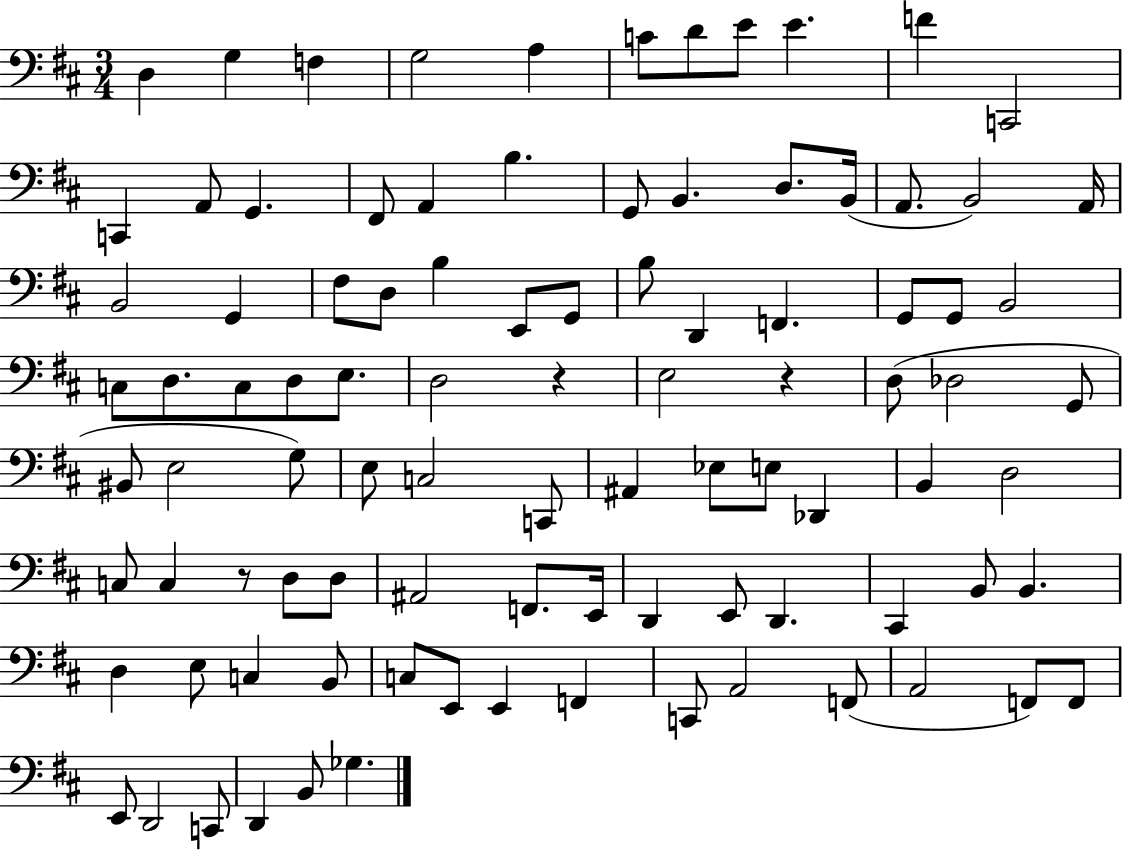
X:1
T:
M:3/4
L:1/8
K:D clef=bass
D,2 G,2 =F,2 | G,4 A,2 | =C D E E3 | =F2 =C,,4 |
=C,,2 A,, G,,3 | F,, A,,2 B,3 | G,, B,,3 D,3/2 (B,,/2 | A,,3/2 B,,4) A,,/2 |
B,,4 G,,2 | F, D, B,2 E,, G,, | B, D,,2 =F,,3 | G,, G,, B,,4 |
=C, D,3/2 =C, D, E,3/2 | D,4 z2 | E,4 z2 | (D, _D,4 G,, |
^B,, E,4 G,) | E, =C,4 =C,, | ^A,,2 _E, =E, _D,,2 | B,,2 D,4 |
=C, =C,2 z D, D, | ^A,,4 =F,,3/2 E,,/2 | D,,2 E,, D,,3 | C,,2 B,, B,,3 |
D,2 E, =C,2 B,, | =C, E,, E,,2 =F,,2 | =C,, A,,4 (=F,, | A,,4 =F,,) =F,, |
E,, D,,4 =C,, | D,,2 B,, _G,3 |]